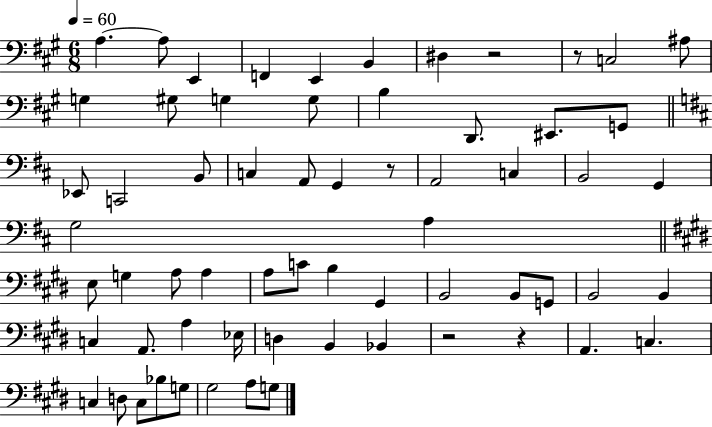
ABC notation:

X:1
T:
M:6/8
L:1/8
Q:1/4=60
K:A clef=bass
A,3- A, E,,2 | =F,,2 E,,2 B,,2 | ^D,2 z4 | z =C,4 ^A, |
=G,2 ^G, =G,2 =G, | B,2 D,,3/2 ^E,,3/2 =G,, ||
K:D clef=bass
_E,, =C,,4 B,, | =C,2 A,, G,,2 z | A,,4 =C,2 | B,,4 G,,2 |
G,4 A,2 ||
K:E clef=bass
E, =G,2 A, A,2 | A, =C B,2 G,,2 | B,,4 B,, =G,, | B,,4 B,,2 |
=C,2 A,,3/2 A,2 _E,/2 | =D,2 B,,2 _B,,2 | z4 z2 | A,,3 =C,3 |
=C,2 =D, =C, _B, =G, | G,4 A, =G, |]